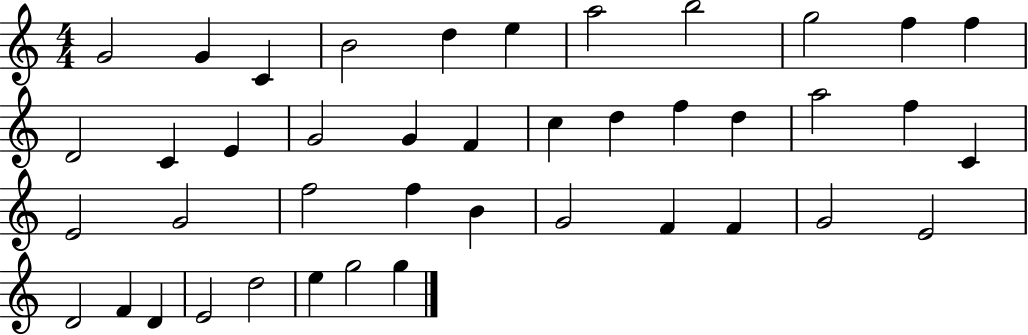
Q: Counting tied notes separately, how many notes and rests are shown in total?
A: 42